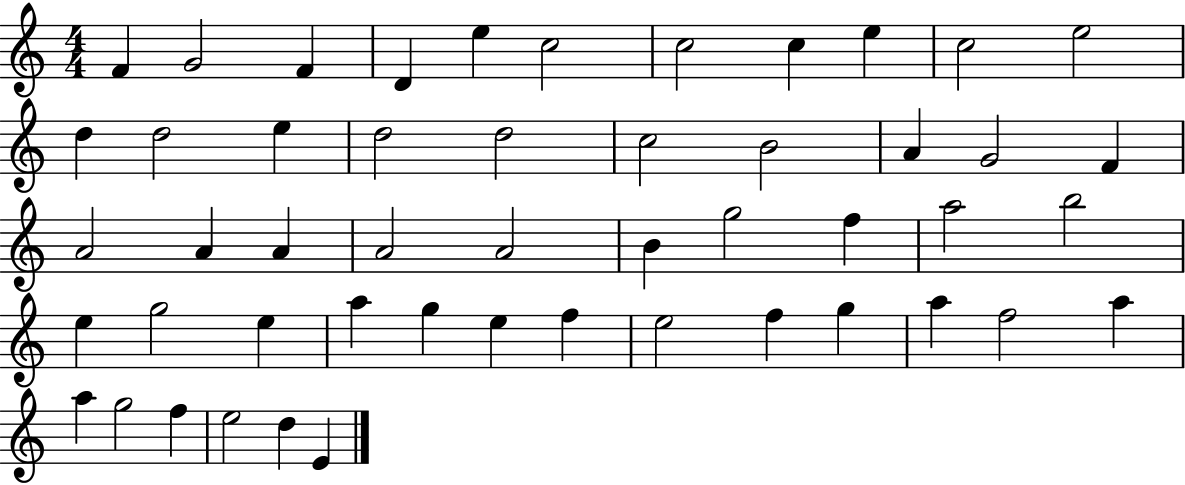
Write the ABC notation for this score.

X:1
T:
M:4/4
L:1/8
K:C
F2 G4 F2 | D2 e2 c4 | c4 c2 e2 | c4 e4 |
d2 d4 e2 | d4 d4 | c4 B4 | A2 G4 F2 |
A4 A2 A2 | A4 A4 | B2 g4 f2 | a4 b4 |
e2 g4 e2 | a2 g2 e2 f2 | e4 f2 g2 | a2 f4 a2 |
a2 g4 f2 | e4 d2 E2 |]